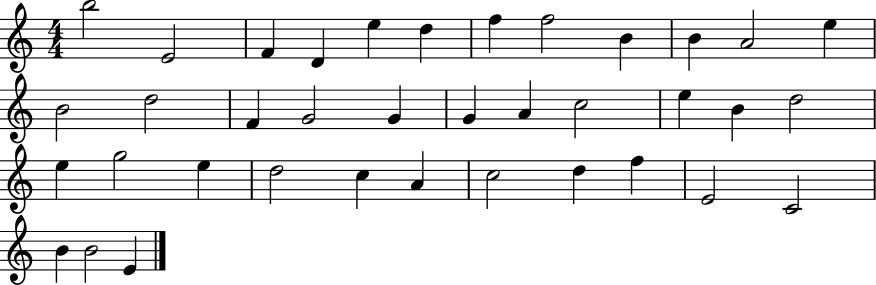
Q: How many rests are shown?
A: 0